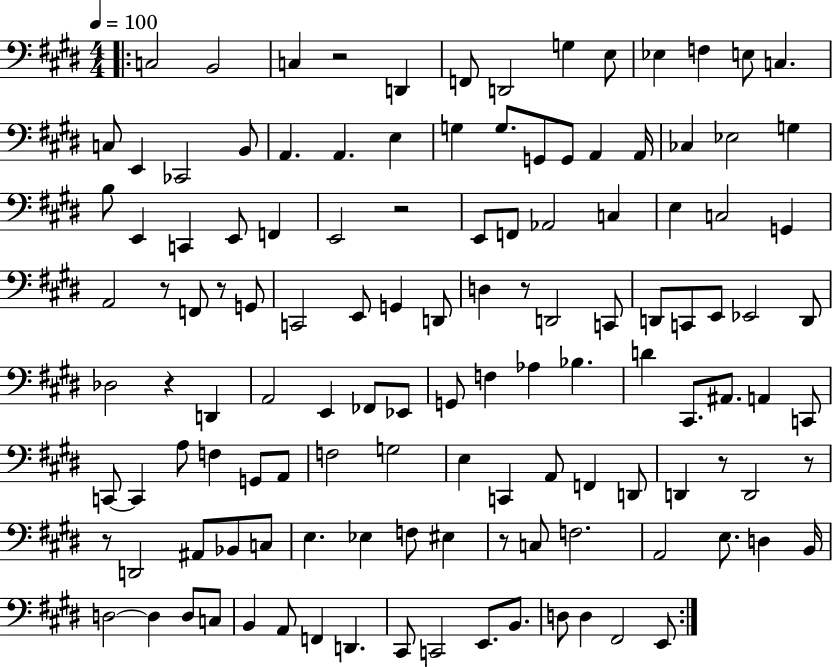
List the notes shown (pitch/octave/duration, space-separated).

C3/h B2/h C3/q R/h D2/q F2/e D2/h G3/q E3/e Eb3/q F3/q E3/e C3/q. C3/e E2/q Cb2/h B2/e A2/q. A2/q. E3/q G3/q G3/e. G2/e G2/e A2/q A2/s Cb3/q Eb3/h G3/q B3/e E2/q C2/q E2/e F2/q E2/h R/h E2/e F2/e Ab2/h C3/q E3/q C3/h G2/q A2/h R/e F2/e R/e G2/e C2/h E2/e G2/q D2/e D3/q R/e D2/h C2/e D2/e C2/e E2/e Eb2/h D2/e Db3/h R/q D2/q A2/h E2/q Fb2/e Eb2/e G2/e F3/q Ab3/q Bb3/q. D4/q C#2/e. A#2/e. A2/q C2/e C2/e C2/q A3/e F3/q G2/e A2/e F3/h G3/h E3/q C2/q A2/e F2/q D2/e D2/q R/e D2/h R/e R/e D2/h A#2/e Bb2/e C3/e E3/q. Eb3/q F3/e E#3/q R/e C3/e F3/h. A2/h E3/e. D3/q B2/s D3/h D3/q D3/e C3/e B2/q A2/e F2/q D2/q. C#2/e C2/h E2/e. B2/e. D3/e D3/q F#2/h E2/e